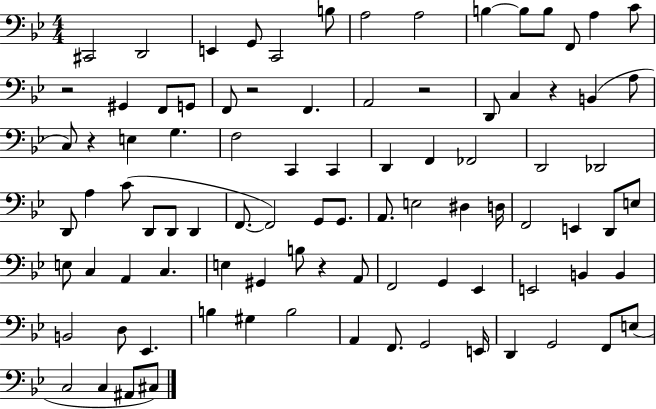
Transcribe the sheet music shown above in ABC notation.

X:1
T:
M:4/4
L:1/8
K:Bb clef=bass
^C,,4 D,,4 | =E,,2 G,, C,,4 =B, | A,4 A,4 | =B,2- =B, =B, F,, A,2 C |
z4 ^G,,2 F,, =G,, | F,, z4 F,,3 | A,,4 z4 | D,, C,2 z2 (=B,,2 A, |
C,) z2 =E,2 G,3 | F,4 C,,2 C,,2 | D,,2 F,,2 _F,,4 | D,,4 _D,,4 |
D,, A,2 (C D,, D,, D,,2 | F,,3/2- F,,4) G,, G,,3/2 | A,,3/2 =E,4 ^D,2 =D,/2 | F,,4 =E,,2 D,, =E, |
=E, C,2 A,,2 C,3 | =E,2 ^G,,2 =B, z2 A,, | F,,4 G,,2 E,,2 | =E,,4 =B,,2 =B,,2 |
=B,,4 D, E,,3 | =B,2 ^G,2 =B,4 | A,,2 F,,3/2 G,,4 =E,,/2 | D,,2 G,,4 F,, (=E, |
C,4 C,2 ^A,, ^C,) |]